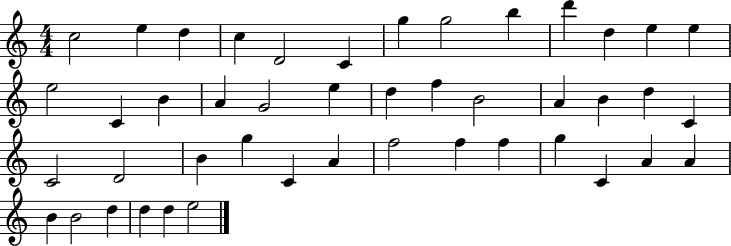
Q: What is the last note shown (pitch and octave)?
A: E5